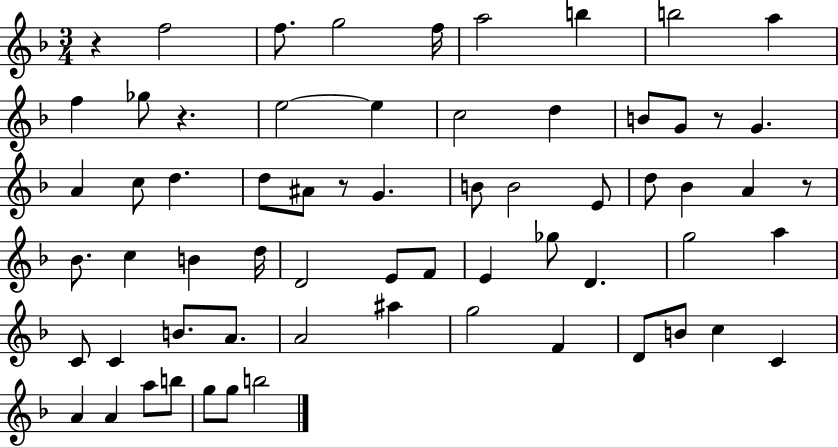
{
  \clef treble
  \numericTimeSignature
  \time 3/4
  \key f \major
  r4 f''2 | f''8. g''2 f''16 | a''2 b''4 | b''2 a''4 | \break f''4 ges''8 r4. | e''2~ e''4 | c''2 d''4 | b'8 g'8 r8 g'4. | \break a'4 c''8 d''4. | d''8 ais'8 r8 g'4. | b'8 b'2 e'8 | d''8 bes'4 a'4 r8 | \break bes'8. c''4 b'4 d''16 | d'2 e'8 f'8 | e'4 ges''8 d'4. | g''2 a''4 | \break c'8 c'4 b'8. a'8. | a'2 ais''4 | g''2 f'4 | d'8 b'8 c''4 c'4 | \break a'4 a'4 a''8 b''8 | g''8 g''8 b''2 | \bar "|."
}